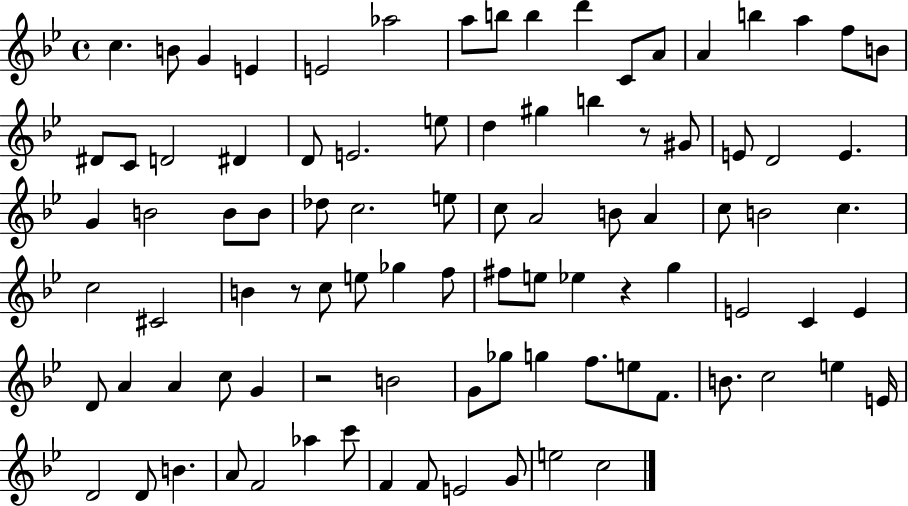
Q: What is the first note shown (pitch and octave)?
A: C5